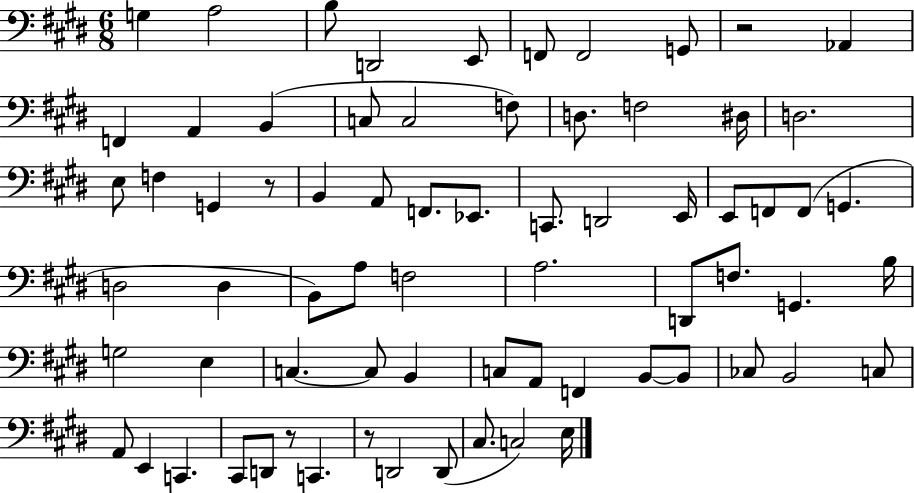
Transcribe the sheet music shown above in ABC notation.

X:1
T:
M:6/8
L:1/8
K:E clef=bass
=G,2 A,4 | B, =D,,4 E,, | =F,, =F,,4 =G,, | z4 _A,,2 |
=F,,2 A,,2 (B,,2 | =C, =C,4 =F,) | =D,3/2 =F,4 ^D,/2 | =D,6 |
E, =F,2 =G,,2 z | B,,2 A,, =F,,3/2 _E,,3/2 | =C,,3/2 =D,,4 E,,/2 | E,, =F,, (=F,, =G,,3 |
=D,4 =D,2 | B,,) A, =F,4 | A,6 | =D,, =F,3/2 =G,,3 B,/2 |
=G,4 E,2 | =C,3- =C, B,,2 | =C, A,, =F,,2 B,,- B,, | _C, B,,4 =C, |
A,, E,,2 =C,,3 | C,, =D,, z =C,,3 | z =D,,4 (=D,, | C,3/2 =C,4) E,/2 |]